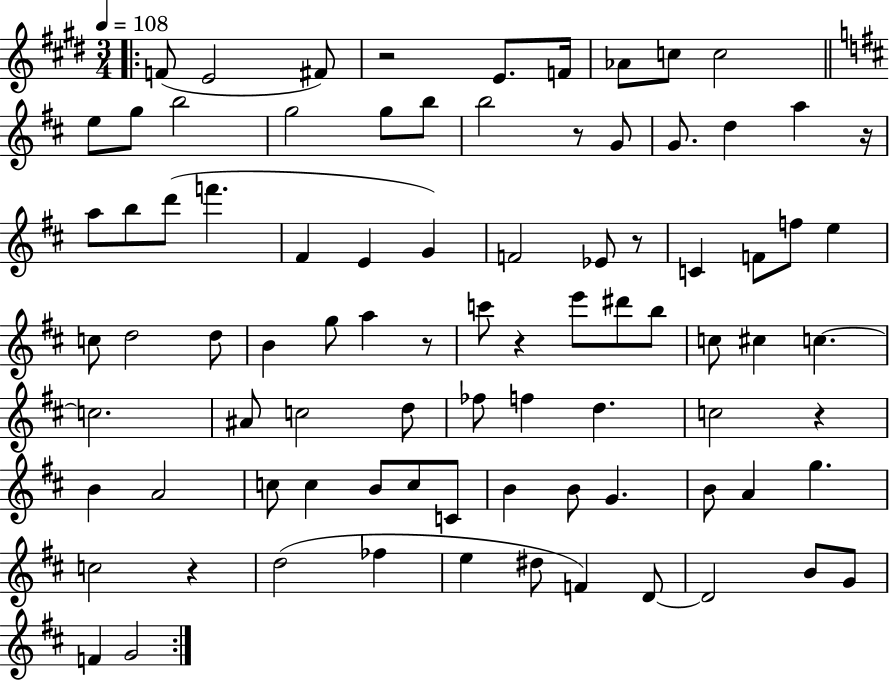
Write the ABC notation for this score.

X:1
T:
M:3/4
L:1/8
Q:1/4=108
K:E
|: (=F E4 ^F) | z4 E3/2 =F/2 | _A =c =c4 ||
K:D
e g b4 | g4 g b | b4 z G | G3/2 d2 a2 z/2 |
a b (d' =f'3 | F2 E2 G2) | =F4 _E z | =C2 =F =f e2 |
=c d4 d | B2 g a2 z | =c' z2 e' ^d' b | =c ^c2 =c3- |
=c6 | ^A =c4 d | _f =f2 d3 | =c4 z2 |
B2 A4 | =c =c2 B =c =C | B2 B G3 | B A2 g3 |
=c4 z2 | (d4 _f2 | e2 ^d =F2) =D- | D4 B G |
=F2 G4 :|